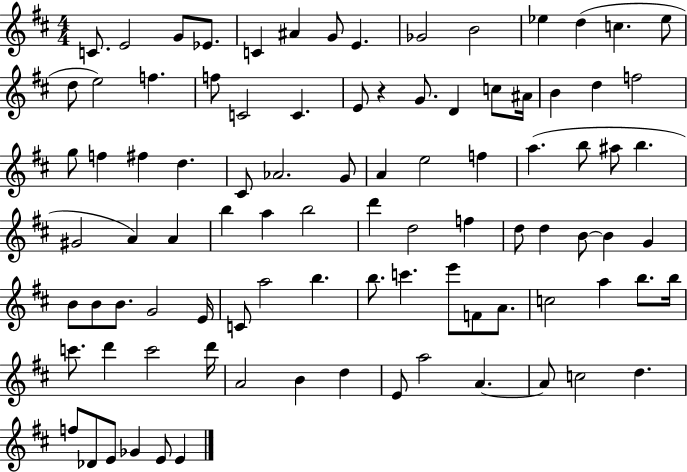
{
  \clef treble
  \numericTimeSignature
  \time 4/4
  \key d \major
  c'8. e'2 g'8 ees'8. | c'4 ais'4 g'8 e'4. | ges'2 b'2 | ees''4 d''4( c''4. ees''8 | \break d''8 e''2) f''4. | f''8 c'2 c'4. | e'8 r4 g'8. d'4 c''8 ais'16 | b'4 d''4 f''2 | \break g''8 f''4 fis''4 d''4. | cis'8 aes'2. g'8 | a'4 e''2 f''4 | a''4.( b''8 ais''8 b''4. | \break gis'2 a'4) a'4 | b''4 a''4 b''2 | d'''4 d''2 f''4 | d''8 d''4 b'8~ b'4 g'4 | \break b'8 b'8 b'8. g'2 e'16 | c'8 a''2 b''4. | b''8. c'''4. e'''8 f'8 a'8. | c''2 a''4 b''8. b''16 | \break c'''8. d'''4 c'''2 d'''16 | a'2 b'4 d''4 | e'8 a''2 a'4.~ | a'8 c''2 d''4. | \break f''8 des'8 e'8 ges'4 e'8 e'4 | \bar "|."
}